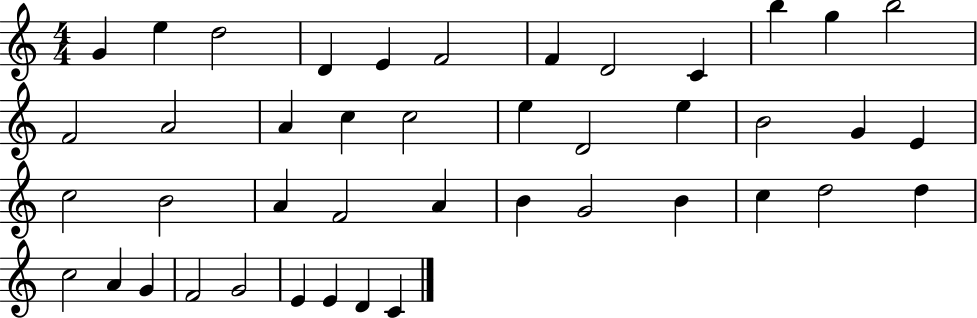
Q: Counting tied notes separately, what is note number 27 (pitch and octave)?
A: F4